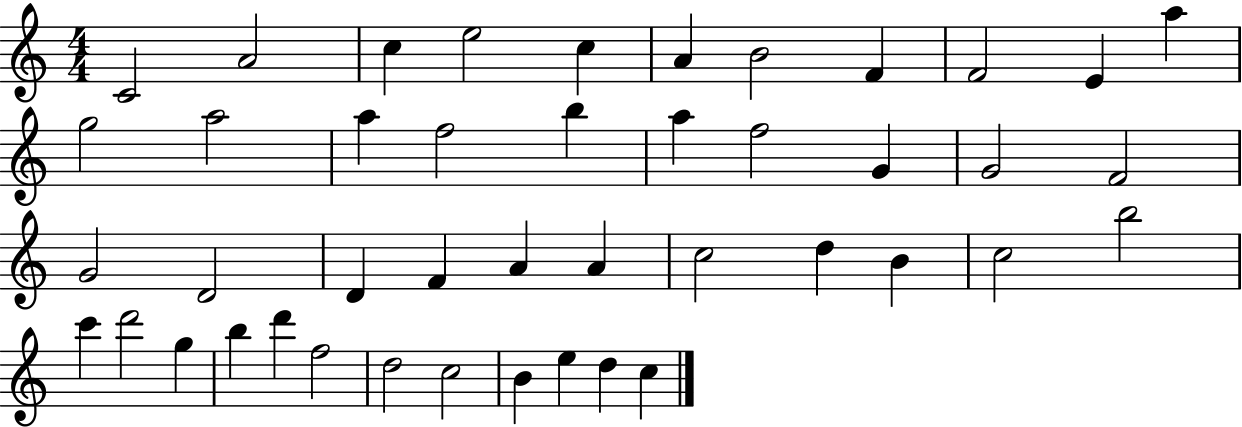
C4/h A4/h C5/q E5/h C5/q A4/q B4/h F4/q F4/h E4/q A5/q G5/h A5/h A5/q F5/h B5/q A5/q F5/h G4/q G4/h F4/h G4/h D4/h D4/q F4/q A4/q A4/q C5/h D5/q B4/q C5/h B5/h C6/q D6/h G5/q B5/q D6/q F5/h D5/h C5/h B4/q E5/q D5/q C5/q